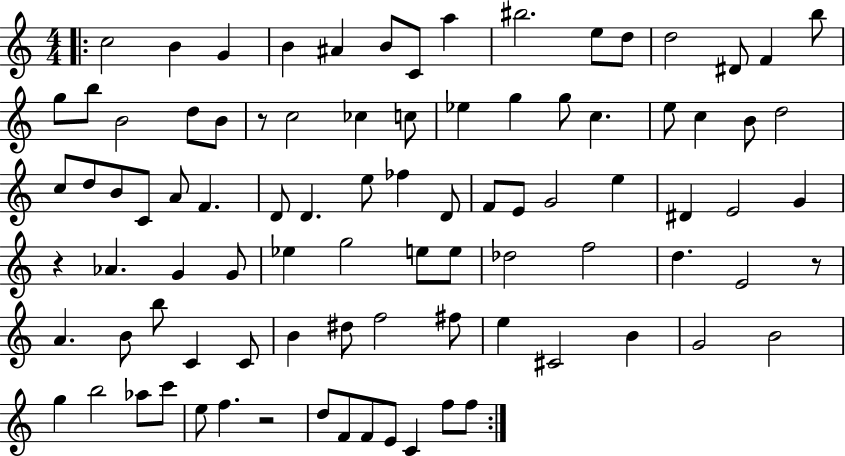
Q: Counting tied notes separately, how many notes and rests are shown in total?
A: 91